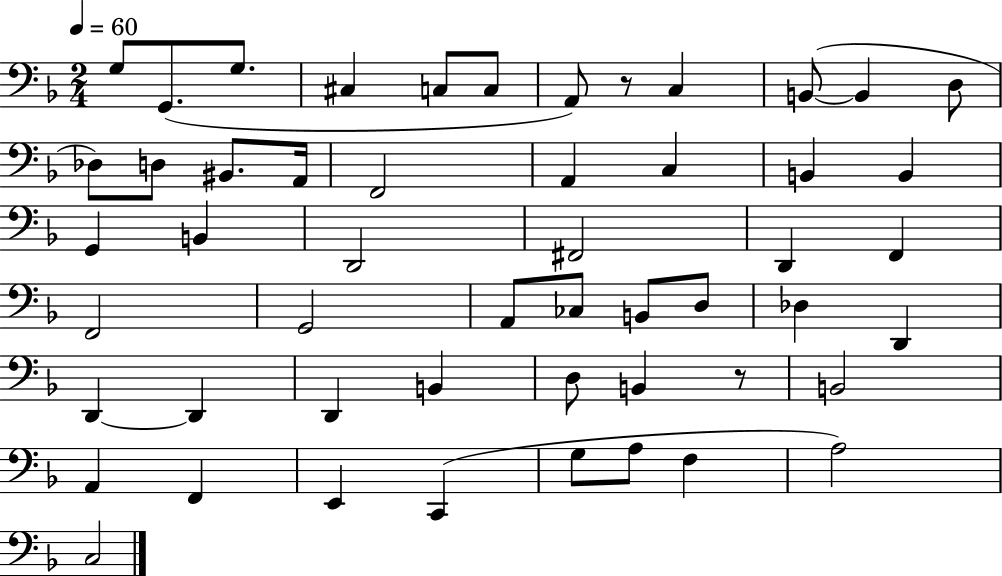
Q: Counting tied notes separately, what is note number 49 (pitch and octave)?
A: A3